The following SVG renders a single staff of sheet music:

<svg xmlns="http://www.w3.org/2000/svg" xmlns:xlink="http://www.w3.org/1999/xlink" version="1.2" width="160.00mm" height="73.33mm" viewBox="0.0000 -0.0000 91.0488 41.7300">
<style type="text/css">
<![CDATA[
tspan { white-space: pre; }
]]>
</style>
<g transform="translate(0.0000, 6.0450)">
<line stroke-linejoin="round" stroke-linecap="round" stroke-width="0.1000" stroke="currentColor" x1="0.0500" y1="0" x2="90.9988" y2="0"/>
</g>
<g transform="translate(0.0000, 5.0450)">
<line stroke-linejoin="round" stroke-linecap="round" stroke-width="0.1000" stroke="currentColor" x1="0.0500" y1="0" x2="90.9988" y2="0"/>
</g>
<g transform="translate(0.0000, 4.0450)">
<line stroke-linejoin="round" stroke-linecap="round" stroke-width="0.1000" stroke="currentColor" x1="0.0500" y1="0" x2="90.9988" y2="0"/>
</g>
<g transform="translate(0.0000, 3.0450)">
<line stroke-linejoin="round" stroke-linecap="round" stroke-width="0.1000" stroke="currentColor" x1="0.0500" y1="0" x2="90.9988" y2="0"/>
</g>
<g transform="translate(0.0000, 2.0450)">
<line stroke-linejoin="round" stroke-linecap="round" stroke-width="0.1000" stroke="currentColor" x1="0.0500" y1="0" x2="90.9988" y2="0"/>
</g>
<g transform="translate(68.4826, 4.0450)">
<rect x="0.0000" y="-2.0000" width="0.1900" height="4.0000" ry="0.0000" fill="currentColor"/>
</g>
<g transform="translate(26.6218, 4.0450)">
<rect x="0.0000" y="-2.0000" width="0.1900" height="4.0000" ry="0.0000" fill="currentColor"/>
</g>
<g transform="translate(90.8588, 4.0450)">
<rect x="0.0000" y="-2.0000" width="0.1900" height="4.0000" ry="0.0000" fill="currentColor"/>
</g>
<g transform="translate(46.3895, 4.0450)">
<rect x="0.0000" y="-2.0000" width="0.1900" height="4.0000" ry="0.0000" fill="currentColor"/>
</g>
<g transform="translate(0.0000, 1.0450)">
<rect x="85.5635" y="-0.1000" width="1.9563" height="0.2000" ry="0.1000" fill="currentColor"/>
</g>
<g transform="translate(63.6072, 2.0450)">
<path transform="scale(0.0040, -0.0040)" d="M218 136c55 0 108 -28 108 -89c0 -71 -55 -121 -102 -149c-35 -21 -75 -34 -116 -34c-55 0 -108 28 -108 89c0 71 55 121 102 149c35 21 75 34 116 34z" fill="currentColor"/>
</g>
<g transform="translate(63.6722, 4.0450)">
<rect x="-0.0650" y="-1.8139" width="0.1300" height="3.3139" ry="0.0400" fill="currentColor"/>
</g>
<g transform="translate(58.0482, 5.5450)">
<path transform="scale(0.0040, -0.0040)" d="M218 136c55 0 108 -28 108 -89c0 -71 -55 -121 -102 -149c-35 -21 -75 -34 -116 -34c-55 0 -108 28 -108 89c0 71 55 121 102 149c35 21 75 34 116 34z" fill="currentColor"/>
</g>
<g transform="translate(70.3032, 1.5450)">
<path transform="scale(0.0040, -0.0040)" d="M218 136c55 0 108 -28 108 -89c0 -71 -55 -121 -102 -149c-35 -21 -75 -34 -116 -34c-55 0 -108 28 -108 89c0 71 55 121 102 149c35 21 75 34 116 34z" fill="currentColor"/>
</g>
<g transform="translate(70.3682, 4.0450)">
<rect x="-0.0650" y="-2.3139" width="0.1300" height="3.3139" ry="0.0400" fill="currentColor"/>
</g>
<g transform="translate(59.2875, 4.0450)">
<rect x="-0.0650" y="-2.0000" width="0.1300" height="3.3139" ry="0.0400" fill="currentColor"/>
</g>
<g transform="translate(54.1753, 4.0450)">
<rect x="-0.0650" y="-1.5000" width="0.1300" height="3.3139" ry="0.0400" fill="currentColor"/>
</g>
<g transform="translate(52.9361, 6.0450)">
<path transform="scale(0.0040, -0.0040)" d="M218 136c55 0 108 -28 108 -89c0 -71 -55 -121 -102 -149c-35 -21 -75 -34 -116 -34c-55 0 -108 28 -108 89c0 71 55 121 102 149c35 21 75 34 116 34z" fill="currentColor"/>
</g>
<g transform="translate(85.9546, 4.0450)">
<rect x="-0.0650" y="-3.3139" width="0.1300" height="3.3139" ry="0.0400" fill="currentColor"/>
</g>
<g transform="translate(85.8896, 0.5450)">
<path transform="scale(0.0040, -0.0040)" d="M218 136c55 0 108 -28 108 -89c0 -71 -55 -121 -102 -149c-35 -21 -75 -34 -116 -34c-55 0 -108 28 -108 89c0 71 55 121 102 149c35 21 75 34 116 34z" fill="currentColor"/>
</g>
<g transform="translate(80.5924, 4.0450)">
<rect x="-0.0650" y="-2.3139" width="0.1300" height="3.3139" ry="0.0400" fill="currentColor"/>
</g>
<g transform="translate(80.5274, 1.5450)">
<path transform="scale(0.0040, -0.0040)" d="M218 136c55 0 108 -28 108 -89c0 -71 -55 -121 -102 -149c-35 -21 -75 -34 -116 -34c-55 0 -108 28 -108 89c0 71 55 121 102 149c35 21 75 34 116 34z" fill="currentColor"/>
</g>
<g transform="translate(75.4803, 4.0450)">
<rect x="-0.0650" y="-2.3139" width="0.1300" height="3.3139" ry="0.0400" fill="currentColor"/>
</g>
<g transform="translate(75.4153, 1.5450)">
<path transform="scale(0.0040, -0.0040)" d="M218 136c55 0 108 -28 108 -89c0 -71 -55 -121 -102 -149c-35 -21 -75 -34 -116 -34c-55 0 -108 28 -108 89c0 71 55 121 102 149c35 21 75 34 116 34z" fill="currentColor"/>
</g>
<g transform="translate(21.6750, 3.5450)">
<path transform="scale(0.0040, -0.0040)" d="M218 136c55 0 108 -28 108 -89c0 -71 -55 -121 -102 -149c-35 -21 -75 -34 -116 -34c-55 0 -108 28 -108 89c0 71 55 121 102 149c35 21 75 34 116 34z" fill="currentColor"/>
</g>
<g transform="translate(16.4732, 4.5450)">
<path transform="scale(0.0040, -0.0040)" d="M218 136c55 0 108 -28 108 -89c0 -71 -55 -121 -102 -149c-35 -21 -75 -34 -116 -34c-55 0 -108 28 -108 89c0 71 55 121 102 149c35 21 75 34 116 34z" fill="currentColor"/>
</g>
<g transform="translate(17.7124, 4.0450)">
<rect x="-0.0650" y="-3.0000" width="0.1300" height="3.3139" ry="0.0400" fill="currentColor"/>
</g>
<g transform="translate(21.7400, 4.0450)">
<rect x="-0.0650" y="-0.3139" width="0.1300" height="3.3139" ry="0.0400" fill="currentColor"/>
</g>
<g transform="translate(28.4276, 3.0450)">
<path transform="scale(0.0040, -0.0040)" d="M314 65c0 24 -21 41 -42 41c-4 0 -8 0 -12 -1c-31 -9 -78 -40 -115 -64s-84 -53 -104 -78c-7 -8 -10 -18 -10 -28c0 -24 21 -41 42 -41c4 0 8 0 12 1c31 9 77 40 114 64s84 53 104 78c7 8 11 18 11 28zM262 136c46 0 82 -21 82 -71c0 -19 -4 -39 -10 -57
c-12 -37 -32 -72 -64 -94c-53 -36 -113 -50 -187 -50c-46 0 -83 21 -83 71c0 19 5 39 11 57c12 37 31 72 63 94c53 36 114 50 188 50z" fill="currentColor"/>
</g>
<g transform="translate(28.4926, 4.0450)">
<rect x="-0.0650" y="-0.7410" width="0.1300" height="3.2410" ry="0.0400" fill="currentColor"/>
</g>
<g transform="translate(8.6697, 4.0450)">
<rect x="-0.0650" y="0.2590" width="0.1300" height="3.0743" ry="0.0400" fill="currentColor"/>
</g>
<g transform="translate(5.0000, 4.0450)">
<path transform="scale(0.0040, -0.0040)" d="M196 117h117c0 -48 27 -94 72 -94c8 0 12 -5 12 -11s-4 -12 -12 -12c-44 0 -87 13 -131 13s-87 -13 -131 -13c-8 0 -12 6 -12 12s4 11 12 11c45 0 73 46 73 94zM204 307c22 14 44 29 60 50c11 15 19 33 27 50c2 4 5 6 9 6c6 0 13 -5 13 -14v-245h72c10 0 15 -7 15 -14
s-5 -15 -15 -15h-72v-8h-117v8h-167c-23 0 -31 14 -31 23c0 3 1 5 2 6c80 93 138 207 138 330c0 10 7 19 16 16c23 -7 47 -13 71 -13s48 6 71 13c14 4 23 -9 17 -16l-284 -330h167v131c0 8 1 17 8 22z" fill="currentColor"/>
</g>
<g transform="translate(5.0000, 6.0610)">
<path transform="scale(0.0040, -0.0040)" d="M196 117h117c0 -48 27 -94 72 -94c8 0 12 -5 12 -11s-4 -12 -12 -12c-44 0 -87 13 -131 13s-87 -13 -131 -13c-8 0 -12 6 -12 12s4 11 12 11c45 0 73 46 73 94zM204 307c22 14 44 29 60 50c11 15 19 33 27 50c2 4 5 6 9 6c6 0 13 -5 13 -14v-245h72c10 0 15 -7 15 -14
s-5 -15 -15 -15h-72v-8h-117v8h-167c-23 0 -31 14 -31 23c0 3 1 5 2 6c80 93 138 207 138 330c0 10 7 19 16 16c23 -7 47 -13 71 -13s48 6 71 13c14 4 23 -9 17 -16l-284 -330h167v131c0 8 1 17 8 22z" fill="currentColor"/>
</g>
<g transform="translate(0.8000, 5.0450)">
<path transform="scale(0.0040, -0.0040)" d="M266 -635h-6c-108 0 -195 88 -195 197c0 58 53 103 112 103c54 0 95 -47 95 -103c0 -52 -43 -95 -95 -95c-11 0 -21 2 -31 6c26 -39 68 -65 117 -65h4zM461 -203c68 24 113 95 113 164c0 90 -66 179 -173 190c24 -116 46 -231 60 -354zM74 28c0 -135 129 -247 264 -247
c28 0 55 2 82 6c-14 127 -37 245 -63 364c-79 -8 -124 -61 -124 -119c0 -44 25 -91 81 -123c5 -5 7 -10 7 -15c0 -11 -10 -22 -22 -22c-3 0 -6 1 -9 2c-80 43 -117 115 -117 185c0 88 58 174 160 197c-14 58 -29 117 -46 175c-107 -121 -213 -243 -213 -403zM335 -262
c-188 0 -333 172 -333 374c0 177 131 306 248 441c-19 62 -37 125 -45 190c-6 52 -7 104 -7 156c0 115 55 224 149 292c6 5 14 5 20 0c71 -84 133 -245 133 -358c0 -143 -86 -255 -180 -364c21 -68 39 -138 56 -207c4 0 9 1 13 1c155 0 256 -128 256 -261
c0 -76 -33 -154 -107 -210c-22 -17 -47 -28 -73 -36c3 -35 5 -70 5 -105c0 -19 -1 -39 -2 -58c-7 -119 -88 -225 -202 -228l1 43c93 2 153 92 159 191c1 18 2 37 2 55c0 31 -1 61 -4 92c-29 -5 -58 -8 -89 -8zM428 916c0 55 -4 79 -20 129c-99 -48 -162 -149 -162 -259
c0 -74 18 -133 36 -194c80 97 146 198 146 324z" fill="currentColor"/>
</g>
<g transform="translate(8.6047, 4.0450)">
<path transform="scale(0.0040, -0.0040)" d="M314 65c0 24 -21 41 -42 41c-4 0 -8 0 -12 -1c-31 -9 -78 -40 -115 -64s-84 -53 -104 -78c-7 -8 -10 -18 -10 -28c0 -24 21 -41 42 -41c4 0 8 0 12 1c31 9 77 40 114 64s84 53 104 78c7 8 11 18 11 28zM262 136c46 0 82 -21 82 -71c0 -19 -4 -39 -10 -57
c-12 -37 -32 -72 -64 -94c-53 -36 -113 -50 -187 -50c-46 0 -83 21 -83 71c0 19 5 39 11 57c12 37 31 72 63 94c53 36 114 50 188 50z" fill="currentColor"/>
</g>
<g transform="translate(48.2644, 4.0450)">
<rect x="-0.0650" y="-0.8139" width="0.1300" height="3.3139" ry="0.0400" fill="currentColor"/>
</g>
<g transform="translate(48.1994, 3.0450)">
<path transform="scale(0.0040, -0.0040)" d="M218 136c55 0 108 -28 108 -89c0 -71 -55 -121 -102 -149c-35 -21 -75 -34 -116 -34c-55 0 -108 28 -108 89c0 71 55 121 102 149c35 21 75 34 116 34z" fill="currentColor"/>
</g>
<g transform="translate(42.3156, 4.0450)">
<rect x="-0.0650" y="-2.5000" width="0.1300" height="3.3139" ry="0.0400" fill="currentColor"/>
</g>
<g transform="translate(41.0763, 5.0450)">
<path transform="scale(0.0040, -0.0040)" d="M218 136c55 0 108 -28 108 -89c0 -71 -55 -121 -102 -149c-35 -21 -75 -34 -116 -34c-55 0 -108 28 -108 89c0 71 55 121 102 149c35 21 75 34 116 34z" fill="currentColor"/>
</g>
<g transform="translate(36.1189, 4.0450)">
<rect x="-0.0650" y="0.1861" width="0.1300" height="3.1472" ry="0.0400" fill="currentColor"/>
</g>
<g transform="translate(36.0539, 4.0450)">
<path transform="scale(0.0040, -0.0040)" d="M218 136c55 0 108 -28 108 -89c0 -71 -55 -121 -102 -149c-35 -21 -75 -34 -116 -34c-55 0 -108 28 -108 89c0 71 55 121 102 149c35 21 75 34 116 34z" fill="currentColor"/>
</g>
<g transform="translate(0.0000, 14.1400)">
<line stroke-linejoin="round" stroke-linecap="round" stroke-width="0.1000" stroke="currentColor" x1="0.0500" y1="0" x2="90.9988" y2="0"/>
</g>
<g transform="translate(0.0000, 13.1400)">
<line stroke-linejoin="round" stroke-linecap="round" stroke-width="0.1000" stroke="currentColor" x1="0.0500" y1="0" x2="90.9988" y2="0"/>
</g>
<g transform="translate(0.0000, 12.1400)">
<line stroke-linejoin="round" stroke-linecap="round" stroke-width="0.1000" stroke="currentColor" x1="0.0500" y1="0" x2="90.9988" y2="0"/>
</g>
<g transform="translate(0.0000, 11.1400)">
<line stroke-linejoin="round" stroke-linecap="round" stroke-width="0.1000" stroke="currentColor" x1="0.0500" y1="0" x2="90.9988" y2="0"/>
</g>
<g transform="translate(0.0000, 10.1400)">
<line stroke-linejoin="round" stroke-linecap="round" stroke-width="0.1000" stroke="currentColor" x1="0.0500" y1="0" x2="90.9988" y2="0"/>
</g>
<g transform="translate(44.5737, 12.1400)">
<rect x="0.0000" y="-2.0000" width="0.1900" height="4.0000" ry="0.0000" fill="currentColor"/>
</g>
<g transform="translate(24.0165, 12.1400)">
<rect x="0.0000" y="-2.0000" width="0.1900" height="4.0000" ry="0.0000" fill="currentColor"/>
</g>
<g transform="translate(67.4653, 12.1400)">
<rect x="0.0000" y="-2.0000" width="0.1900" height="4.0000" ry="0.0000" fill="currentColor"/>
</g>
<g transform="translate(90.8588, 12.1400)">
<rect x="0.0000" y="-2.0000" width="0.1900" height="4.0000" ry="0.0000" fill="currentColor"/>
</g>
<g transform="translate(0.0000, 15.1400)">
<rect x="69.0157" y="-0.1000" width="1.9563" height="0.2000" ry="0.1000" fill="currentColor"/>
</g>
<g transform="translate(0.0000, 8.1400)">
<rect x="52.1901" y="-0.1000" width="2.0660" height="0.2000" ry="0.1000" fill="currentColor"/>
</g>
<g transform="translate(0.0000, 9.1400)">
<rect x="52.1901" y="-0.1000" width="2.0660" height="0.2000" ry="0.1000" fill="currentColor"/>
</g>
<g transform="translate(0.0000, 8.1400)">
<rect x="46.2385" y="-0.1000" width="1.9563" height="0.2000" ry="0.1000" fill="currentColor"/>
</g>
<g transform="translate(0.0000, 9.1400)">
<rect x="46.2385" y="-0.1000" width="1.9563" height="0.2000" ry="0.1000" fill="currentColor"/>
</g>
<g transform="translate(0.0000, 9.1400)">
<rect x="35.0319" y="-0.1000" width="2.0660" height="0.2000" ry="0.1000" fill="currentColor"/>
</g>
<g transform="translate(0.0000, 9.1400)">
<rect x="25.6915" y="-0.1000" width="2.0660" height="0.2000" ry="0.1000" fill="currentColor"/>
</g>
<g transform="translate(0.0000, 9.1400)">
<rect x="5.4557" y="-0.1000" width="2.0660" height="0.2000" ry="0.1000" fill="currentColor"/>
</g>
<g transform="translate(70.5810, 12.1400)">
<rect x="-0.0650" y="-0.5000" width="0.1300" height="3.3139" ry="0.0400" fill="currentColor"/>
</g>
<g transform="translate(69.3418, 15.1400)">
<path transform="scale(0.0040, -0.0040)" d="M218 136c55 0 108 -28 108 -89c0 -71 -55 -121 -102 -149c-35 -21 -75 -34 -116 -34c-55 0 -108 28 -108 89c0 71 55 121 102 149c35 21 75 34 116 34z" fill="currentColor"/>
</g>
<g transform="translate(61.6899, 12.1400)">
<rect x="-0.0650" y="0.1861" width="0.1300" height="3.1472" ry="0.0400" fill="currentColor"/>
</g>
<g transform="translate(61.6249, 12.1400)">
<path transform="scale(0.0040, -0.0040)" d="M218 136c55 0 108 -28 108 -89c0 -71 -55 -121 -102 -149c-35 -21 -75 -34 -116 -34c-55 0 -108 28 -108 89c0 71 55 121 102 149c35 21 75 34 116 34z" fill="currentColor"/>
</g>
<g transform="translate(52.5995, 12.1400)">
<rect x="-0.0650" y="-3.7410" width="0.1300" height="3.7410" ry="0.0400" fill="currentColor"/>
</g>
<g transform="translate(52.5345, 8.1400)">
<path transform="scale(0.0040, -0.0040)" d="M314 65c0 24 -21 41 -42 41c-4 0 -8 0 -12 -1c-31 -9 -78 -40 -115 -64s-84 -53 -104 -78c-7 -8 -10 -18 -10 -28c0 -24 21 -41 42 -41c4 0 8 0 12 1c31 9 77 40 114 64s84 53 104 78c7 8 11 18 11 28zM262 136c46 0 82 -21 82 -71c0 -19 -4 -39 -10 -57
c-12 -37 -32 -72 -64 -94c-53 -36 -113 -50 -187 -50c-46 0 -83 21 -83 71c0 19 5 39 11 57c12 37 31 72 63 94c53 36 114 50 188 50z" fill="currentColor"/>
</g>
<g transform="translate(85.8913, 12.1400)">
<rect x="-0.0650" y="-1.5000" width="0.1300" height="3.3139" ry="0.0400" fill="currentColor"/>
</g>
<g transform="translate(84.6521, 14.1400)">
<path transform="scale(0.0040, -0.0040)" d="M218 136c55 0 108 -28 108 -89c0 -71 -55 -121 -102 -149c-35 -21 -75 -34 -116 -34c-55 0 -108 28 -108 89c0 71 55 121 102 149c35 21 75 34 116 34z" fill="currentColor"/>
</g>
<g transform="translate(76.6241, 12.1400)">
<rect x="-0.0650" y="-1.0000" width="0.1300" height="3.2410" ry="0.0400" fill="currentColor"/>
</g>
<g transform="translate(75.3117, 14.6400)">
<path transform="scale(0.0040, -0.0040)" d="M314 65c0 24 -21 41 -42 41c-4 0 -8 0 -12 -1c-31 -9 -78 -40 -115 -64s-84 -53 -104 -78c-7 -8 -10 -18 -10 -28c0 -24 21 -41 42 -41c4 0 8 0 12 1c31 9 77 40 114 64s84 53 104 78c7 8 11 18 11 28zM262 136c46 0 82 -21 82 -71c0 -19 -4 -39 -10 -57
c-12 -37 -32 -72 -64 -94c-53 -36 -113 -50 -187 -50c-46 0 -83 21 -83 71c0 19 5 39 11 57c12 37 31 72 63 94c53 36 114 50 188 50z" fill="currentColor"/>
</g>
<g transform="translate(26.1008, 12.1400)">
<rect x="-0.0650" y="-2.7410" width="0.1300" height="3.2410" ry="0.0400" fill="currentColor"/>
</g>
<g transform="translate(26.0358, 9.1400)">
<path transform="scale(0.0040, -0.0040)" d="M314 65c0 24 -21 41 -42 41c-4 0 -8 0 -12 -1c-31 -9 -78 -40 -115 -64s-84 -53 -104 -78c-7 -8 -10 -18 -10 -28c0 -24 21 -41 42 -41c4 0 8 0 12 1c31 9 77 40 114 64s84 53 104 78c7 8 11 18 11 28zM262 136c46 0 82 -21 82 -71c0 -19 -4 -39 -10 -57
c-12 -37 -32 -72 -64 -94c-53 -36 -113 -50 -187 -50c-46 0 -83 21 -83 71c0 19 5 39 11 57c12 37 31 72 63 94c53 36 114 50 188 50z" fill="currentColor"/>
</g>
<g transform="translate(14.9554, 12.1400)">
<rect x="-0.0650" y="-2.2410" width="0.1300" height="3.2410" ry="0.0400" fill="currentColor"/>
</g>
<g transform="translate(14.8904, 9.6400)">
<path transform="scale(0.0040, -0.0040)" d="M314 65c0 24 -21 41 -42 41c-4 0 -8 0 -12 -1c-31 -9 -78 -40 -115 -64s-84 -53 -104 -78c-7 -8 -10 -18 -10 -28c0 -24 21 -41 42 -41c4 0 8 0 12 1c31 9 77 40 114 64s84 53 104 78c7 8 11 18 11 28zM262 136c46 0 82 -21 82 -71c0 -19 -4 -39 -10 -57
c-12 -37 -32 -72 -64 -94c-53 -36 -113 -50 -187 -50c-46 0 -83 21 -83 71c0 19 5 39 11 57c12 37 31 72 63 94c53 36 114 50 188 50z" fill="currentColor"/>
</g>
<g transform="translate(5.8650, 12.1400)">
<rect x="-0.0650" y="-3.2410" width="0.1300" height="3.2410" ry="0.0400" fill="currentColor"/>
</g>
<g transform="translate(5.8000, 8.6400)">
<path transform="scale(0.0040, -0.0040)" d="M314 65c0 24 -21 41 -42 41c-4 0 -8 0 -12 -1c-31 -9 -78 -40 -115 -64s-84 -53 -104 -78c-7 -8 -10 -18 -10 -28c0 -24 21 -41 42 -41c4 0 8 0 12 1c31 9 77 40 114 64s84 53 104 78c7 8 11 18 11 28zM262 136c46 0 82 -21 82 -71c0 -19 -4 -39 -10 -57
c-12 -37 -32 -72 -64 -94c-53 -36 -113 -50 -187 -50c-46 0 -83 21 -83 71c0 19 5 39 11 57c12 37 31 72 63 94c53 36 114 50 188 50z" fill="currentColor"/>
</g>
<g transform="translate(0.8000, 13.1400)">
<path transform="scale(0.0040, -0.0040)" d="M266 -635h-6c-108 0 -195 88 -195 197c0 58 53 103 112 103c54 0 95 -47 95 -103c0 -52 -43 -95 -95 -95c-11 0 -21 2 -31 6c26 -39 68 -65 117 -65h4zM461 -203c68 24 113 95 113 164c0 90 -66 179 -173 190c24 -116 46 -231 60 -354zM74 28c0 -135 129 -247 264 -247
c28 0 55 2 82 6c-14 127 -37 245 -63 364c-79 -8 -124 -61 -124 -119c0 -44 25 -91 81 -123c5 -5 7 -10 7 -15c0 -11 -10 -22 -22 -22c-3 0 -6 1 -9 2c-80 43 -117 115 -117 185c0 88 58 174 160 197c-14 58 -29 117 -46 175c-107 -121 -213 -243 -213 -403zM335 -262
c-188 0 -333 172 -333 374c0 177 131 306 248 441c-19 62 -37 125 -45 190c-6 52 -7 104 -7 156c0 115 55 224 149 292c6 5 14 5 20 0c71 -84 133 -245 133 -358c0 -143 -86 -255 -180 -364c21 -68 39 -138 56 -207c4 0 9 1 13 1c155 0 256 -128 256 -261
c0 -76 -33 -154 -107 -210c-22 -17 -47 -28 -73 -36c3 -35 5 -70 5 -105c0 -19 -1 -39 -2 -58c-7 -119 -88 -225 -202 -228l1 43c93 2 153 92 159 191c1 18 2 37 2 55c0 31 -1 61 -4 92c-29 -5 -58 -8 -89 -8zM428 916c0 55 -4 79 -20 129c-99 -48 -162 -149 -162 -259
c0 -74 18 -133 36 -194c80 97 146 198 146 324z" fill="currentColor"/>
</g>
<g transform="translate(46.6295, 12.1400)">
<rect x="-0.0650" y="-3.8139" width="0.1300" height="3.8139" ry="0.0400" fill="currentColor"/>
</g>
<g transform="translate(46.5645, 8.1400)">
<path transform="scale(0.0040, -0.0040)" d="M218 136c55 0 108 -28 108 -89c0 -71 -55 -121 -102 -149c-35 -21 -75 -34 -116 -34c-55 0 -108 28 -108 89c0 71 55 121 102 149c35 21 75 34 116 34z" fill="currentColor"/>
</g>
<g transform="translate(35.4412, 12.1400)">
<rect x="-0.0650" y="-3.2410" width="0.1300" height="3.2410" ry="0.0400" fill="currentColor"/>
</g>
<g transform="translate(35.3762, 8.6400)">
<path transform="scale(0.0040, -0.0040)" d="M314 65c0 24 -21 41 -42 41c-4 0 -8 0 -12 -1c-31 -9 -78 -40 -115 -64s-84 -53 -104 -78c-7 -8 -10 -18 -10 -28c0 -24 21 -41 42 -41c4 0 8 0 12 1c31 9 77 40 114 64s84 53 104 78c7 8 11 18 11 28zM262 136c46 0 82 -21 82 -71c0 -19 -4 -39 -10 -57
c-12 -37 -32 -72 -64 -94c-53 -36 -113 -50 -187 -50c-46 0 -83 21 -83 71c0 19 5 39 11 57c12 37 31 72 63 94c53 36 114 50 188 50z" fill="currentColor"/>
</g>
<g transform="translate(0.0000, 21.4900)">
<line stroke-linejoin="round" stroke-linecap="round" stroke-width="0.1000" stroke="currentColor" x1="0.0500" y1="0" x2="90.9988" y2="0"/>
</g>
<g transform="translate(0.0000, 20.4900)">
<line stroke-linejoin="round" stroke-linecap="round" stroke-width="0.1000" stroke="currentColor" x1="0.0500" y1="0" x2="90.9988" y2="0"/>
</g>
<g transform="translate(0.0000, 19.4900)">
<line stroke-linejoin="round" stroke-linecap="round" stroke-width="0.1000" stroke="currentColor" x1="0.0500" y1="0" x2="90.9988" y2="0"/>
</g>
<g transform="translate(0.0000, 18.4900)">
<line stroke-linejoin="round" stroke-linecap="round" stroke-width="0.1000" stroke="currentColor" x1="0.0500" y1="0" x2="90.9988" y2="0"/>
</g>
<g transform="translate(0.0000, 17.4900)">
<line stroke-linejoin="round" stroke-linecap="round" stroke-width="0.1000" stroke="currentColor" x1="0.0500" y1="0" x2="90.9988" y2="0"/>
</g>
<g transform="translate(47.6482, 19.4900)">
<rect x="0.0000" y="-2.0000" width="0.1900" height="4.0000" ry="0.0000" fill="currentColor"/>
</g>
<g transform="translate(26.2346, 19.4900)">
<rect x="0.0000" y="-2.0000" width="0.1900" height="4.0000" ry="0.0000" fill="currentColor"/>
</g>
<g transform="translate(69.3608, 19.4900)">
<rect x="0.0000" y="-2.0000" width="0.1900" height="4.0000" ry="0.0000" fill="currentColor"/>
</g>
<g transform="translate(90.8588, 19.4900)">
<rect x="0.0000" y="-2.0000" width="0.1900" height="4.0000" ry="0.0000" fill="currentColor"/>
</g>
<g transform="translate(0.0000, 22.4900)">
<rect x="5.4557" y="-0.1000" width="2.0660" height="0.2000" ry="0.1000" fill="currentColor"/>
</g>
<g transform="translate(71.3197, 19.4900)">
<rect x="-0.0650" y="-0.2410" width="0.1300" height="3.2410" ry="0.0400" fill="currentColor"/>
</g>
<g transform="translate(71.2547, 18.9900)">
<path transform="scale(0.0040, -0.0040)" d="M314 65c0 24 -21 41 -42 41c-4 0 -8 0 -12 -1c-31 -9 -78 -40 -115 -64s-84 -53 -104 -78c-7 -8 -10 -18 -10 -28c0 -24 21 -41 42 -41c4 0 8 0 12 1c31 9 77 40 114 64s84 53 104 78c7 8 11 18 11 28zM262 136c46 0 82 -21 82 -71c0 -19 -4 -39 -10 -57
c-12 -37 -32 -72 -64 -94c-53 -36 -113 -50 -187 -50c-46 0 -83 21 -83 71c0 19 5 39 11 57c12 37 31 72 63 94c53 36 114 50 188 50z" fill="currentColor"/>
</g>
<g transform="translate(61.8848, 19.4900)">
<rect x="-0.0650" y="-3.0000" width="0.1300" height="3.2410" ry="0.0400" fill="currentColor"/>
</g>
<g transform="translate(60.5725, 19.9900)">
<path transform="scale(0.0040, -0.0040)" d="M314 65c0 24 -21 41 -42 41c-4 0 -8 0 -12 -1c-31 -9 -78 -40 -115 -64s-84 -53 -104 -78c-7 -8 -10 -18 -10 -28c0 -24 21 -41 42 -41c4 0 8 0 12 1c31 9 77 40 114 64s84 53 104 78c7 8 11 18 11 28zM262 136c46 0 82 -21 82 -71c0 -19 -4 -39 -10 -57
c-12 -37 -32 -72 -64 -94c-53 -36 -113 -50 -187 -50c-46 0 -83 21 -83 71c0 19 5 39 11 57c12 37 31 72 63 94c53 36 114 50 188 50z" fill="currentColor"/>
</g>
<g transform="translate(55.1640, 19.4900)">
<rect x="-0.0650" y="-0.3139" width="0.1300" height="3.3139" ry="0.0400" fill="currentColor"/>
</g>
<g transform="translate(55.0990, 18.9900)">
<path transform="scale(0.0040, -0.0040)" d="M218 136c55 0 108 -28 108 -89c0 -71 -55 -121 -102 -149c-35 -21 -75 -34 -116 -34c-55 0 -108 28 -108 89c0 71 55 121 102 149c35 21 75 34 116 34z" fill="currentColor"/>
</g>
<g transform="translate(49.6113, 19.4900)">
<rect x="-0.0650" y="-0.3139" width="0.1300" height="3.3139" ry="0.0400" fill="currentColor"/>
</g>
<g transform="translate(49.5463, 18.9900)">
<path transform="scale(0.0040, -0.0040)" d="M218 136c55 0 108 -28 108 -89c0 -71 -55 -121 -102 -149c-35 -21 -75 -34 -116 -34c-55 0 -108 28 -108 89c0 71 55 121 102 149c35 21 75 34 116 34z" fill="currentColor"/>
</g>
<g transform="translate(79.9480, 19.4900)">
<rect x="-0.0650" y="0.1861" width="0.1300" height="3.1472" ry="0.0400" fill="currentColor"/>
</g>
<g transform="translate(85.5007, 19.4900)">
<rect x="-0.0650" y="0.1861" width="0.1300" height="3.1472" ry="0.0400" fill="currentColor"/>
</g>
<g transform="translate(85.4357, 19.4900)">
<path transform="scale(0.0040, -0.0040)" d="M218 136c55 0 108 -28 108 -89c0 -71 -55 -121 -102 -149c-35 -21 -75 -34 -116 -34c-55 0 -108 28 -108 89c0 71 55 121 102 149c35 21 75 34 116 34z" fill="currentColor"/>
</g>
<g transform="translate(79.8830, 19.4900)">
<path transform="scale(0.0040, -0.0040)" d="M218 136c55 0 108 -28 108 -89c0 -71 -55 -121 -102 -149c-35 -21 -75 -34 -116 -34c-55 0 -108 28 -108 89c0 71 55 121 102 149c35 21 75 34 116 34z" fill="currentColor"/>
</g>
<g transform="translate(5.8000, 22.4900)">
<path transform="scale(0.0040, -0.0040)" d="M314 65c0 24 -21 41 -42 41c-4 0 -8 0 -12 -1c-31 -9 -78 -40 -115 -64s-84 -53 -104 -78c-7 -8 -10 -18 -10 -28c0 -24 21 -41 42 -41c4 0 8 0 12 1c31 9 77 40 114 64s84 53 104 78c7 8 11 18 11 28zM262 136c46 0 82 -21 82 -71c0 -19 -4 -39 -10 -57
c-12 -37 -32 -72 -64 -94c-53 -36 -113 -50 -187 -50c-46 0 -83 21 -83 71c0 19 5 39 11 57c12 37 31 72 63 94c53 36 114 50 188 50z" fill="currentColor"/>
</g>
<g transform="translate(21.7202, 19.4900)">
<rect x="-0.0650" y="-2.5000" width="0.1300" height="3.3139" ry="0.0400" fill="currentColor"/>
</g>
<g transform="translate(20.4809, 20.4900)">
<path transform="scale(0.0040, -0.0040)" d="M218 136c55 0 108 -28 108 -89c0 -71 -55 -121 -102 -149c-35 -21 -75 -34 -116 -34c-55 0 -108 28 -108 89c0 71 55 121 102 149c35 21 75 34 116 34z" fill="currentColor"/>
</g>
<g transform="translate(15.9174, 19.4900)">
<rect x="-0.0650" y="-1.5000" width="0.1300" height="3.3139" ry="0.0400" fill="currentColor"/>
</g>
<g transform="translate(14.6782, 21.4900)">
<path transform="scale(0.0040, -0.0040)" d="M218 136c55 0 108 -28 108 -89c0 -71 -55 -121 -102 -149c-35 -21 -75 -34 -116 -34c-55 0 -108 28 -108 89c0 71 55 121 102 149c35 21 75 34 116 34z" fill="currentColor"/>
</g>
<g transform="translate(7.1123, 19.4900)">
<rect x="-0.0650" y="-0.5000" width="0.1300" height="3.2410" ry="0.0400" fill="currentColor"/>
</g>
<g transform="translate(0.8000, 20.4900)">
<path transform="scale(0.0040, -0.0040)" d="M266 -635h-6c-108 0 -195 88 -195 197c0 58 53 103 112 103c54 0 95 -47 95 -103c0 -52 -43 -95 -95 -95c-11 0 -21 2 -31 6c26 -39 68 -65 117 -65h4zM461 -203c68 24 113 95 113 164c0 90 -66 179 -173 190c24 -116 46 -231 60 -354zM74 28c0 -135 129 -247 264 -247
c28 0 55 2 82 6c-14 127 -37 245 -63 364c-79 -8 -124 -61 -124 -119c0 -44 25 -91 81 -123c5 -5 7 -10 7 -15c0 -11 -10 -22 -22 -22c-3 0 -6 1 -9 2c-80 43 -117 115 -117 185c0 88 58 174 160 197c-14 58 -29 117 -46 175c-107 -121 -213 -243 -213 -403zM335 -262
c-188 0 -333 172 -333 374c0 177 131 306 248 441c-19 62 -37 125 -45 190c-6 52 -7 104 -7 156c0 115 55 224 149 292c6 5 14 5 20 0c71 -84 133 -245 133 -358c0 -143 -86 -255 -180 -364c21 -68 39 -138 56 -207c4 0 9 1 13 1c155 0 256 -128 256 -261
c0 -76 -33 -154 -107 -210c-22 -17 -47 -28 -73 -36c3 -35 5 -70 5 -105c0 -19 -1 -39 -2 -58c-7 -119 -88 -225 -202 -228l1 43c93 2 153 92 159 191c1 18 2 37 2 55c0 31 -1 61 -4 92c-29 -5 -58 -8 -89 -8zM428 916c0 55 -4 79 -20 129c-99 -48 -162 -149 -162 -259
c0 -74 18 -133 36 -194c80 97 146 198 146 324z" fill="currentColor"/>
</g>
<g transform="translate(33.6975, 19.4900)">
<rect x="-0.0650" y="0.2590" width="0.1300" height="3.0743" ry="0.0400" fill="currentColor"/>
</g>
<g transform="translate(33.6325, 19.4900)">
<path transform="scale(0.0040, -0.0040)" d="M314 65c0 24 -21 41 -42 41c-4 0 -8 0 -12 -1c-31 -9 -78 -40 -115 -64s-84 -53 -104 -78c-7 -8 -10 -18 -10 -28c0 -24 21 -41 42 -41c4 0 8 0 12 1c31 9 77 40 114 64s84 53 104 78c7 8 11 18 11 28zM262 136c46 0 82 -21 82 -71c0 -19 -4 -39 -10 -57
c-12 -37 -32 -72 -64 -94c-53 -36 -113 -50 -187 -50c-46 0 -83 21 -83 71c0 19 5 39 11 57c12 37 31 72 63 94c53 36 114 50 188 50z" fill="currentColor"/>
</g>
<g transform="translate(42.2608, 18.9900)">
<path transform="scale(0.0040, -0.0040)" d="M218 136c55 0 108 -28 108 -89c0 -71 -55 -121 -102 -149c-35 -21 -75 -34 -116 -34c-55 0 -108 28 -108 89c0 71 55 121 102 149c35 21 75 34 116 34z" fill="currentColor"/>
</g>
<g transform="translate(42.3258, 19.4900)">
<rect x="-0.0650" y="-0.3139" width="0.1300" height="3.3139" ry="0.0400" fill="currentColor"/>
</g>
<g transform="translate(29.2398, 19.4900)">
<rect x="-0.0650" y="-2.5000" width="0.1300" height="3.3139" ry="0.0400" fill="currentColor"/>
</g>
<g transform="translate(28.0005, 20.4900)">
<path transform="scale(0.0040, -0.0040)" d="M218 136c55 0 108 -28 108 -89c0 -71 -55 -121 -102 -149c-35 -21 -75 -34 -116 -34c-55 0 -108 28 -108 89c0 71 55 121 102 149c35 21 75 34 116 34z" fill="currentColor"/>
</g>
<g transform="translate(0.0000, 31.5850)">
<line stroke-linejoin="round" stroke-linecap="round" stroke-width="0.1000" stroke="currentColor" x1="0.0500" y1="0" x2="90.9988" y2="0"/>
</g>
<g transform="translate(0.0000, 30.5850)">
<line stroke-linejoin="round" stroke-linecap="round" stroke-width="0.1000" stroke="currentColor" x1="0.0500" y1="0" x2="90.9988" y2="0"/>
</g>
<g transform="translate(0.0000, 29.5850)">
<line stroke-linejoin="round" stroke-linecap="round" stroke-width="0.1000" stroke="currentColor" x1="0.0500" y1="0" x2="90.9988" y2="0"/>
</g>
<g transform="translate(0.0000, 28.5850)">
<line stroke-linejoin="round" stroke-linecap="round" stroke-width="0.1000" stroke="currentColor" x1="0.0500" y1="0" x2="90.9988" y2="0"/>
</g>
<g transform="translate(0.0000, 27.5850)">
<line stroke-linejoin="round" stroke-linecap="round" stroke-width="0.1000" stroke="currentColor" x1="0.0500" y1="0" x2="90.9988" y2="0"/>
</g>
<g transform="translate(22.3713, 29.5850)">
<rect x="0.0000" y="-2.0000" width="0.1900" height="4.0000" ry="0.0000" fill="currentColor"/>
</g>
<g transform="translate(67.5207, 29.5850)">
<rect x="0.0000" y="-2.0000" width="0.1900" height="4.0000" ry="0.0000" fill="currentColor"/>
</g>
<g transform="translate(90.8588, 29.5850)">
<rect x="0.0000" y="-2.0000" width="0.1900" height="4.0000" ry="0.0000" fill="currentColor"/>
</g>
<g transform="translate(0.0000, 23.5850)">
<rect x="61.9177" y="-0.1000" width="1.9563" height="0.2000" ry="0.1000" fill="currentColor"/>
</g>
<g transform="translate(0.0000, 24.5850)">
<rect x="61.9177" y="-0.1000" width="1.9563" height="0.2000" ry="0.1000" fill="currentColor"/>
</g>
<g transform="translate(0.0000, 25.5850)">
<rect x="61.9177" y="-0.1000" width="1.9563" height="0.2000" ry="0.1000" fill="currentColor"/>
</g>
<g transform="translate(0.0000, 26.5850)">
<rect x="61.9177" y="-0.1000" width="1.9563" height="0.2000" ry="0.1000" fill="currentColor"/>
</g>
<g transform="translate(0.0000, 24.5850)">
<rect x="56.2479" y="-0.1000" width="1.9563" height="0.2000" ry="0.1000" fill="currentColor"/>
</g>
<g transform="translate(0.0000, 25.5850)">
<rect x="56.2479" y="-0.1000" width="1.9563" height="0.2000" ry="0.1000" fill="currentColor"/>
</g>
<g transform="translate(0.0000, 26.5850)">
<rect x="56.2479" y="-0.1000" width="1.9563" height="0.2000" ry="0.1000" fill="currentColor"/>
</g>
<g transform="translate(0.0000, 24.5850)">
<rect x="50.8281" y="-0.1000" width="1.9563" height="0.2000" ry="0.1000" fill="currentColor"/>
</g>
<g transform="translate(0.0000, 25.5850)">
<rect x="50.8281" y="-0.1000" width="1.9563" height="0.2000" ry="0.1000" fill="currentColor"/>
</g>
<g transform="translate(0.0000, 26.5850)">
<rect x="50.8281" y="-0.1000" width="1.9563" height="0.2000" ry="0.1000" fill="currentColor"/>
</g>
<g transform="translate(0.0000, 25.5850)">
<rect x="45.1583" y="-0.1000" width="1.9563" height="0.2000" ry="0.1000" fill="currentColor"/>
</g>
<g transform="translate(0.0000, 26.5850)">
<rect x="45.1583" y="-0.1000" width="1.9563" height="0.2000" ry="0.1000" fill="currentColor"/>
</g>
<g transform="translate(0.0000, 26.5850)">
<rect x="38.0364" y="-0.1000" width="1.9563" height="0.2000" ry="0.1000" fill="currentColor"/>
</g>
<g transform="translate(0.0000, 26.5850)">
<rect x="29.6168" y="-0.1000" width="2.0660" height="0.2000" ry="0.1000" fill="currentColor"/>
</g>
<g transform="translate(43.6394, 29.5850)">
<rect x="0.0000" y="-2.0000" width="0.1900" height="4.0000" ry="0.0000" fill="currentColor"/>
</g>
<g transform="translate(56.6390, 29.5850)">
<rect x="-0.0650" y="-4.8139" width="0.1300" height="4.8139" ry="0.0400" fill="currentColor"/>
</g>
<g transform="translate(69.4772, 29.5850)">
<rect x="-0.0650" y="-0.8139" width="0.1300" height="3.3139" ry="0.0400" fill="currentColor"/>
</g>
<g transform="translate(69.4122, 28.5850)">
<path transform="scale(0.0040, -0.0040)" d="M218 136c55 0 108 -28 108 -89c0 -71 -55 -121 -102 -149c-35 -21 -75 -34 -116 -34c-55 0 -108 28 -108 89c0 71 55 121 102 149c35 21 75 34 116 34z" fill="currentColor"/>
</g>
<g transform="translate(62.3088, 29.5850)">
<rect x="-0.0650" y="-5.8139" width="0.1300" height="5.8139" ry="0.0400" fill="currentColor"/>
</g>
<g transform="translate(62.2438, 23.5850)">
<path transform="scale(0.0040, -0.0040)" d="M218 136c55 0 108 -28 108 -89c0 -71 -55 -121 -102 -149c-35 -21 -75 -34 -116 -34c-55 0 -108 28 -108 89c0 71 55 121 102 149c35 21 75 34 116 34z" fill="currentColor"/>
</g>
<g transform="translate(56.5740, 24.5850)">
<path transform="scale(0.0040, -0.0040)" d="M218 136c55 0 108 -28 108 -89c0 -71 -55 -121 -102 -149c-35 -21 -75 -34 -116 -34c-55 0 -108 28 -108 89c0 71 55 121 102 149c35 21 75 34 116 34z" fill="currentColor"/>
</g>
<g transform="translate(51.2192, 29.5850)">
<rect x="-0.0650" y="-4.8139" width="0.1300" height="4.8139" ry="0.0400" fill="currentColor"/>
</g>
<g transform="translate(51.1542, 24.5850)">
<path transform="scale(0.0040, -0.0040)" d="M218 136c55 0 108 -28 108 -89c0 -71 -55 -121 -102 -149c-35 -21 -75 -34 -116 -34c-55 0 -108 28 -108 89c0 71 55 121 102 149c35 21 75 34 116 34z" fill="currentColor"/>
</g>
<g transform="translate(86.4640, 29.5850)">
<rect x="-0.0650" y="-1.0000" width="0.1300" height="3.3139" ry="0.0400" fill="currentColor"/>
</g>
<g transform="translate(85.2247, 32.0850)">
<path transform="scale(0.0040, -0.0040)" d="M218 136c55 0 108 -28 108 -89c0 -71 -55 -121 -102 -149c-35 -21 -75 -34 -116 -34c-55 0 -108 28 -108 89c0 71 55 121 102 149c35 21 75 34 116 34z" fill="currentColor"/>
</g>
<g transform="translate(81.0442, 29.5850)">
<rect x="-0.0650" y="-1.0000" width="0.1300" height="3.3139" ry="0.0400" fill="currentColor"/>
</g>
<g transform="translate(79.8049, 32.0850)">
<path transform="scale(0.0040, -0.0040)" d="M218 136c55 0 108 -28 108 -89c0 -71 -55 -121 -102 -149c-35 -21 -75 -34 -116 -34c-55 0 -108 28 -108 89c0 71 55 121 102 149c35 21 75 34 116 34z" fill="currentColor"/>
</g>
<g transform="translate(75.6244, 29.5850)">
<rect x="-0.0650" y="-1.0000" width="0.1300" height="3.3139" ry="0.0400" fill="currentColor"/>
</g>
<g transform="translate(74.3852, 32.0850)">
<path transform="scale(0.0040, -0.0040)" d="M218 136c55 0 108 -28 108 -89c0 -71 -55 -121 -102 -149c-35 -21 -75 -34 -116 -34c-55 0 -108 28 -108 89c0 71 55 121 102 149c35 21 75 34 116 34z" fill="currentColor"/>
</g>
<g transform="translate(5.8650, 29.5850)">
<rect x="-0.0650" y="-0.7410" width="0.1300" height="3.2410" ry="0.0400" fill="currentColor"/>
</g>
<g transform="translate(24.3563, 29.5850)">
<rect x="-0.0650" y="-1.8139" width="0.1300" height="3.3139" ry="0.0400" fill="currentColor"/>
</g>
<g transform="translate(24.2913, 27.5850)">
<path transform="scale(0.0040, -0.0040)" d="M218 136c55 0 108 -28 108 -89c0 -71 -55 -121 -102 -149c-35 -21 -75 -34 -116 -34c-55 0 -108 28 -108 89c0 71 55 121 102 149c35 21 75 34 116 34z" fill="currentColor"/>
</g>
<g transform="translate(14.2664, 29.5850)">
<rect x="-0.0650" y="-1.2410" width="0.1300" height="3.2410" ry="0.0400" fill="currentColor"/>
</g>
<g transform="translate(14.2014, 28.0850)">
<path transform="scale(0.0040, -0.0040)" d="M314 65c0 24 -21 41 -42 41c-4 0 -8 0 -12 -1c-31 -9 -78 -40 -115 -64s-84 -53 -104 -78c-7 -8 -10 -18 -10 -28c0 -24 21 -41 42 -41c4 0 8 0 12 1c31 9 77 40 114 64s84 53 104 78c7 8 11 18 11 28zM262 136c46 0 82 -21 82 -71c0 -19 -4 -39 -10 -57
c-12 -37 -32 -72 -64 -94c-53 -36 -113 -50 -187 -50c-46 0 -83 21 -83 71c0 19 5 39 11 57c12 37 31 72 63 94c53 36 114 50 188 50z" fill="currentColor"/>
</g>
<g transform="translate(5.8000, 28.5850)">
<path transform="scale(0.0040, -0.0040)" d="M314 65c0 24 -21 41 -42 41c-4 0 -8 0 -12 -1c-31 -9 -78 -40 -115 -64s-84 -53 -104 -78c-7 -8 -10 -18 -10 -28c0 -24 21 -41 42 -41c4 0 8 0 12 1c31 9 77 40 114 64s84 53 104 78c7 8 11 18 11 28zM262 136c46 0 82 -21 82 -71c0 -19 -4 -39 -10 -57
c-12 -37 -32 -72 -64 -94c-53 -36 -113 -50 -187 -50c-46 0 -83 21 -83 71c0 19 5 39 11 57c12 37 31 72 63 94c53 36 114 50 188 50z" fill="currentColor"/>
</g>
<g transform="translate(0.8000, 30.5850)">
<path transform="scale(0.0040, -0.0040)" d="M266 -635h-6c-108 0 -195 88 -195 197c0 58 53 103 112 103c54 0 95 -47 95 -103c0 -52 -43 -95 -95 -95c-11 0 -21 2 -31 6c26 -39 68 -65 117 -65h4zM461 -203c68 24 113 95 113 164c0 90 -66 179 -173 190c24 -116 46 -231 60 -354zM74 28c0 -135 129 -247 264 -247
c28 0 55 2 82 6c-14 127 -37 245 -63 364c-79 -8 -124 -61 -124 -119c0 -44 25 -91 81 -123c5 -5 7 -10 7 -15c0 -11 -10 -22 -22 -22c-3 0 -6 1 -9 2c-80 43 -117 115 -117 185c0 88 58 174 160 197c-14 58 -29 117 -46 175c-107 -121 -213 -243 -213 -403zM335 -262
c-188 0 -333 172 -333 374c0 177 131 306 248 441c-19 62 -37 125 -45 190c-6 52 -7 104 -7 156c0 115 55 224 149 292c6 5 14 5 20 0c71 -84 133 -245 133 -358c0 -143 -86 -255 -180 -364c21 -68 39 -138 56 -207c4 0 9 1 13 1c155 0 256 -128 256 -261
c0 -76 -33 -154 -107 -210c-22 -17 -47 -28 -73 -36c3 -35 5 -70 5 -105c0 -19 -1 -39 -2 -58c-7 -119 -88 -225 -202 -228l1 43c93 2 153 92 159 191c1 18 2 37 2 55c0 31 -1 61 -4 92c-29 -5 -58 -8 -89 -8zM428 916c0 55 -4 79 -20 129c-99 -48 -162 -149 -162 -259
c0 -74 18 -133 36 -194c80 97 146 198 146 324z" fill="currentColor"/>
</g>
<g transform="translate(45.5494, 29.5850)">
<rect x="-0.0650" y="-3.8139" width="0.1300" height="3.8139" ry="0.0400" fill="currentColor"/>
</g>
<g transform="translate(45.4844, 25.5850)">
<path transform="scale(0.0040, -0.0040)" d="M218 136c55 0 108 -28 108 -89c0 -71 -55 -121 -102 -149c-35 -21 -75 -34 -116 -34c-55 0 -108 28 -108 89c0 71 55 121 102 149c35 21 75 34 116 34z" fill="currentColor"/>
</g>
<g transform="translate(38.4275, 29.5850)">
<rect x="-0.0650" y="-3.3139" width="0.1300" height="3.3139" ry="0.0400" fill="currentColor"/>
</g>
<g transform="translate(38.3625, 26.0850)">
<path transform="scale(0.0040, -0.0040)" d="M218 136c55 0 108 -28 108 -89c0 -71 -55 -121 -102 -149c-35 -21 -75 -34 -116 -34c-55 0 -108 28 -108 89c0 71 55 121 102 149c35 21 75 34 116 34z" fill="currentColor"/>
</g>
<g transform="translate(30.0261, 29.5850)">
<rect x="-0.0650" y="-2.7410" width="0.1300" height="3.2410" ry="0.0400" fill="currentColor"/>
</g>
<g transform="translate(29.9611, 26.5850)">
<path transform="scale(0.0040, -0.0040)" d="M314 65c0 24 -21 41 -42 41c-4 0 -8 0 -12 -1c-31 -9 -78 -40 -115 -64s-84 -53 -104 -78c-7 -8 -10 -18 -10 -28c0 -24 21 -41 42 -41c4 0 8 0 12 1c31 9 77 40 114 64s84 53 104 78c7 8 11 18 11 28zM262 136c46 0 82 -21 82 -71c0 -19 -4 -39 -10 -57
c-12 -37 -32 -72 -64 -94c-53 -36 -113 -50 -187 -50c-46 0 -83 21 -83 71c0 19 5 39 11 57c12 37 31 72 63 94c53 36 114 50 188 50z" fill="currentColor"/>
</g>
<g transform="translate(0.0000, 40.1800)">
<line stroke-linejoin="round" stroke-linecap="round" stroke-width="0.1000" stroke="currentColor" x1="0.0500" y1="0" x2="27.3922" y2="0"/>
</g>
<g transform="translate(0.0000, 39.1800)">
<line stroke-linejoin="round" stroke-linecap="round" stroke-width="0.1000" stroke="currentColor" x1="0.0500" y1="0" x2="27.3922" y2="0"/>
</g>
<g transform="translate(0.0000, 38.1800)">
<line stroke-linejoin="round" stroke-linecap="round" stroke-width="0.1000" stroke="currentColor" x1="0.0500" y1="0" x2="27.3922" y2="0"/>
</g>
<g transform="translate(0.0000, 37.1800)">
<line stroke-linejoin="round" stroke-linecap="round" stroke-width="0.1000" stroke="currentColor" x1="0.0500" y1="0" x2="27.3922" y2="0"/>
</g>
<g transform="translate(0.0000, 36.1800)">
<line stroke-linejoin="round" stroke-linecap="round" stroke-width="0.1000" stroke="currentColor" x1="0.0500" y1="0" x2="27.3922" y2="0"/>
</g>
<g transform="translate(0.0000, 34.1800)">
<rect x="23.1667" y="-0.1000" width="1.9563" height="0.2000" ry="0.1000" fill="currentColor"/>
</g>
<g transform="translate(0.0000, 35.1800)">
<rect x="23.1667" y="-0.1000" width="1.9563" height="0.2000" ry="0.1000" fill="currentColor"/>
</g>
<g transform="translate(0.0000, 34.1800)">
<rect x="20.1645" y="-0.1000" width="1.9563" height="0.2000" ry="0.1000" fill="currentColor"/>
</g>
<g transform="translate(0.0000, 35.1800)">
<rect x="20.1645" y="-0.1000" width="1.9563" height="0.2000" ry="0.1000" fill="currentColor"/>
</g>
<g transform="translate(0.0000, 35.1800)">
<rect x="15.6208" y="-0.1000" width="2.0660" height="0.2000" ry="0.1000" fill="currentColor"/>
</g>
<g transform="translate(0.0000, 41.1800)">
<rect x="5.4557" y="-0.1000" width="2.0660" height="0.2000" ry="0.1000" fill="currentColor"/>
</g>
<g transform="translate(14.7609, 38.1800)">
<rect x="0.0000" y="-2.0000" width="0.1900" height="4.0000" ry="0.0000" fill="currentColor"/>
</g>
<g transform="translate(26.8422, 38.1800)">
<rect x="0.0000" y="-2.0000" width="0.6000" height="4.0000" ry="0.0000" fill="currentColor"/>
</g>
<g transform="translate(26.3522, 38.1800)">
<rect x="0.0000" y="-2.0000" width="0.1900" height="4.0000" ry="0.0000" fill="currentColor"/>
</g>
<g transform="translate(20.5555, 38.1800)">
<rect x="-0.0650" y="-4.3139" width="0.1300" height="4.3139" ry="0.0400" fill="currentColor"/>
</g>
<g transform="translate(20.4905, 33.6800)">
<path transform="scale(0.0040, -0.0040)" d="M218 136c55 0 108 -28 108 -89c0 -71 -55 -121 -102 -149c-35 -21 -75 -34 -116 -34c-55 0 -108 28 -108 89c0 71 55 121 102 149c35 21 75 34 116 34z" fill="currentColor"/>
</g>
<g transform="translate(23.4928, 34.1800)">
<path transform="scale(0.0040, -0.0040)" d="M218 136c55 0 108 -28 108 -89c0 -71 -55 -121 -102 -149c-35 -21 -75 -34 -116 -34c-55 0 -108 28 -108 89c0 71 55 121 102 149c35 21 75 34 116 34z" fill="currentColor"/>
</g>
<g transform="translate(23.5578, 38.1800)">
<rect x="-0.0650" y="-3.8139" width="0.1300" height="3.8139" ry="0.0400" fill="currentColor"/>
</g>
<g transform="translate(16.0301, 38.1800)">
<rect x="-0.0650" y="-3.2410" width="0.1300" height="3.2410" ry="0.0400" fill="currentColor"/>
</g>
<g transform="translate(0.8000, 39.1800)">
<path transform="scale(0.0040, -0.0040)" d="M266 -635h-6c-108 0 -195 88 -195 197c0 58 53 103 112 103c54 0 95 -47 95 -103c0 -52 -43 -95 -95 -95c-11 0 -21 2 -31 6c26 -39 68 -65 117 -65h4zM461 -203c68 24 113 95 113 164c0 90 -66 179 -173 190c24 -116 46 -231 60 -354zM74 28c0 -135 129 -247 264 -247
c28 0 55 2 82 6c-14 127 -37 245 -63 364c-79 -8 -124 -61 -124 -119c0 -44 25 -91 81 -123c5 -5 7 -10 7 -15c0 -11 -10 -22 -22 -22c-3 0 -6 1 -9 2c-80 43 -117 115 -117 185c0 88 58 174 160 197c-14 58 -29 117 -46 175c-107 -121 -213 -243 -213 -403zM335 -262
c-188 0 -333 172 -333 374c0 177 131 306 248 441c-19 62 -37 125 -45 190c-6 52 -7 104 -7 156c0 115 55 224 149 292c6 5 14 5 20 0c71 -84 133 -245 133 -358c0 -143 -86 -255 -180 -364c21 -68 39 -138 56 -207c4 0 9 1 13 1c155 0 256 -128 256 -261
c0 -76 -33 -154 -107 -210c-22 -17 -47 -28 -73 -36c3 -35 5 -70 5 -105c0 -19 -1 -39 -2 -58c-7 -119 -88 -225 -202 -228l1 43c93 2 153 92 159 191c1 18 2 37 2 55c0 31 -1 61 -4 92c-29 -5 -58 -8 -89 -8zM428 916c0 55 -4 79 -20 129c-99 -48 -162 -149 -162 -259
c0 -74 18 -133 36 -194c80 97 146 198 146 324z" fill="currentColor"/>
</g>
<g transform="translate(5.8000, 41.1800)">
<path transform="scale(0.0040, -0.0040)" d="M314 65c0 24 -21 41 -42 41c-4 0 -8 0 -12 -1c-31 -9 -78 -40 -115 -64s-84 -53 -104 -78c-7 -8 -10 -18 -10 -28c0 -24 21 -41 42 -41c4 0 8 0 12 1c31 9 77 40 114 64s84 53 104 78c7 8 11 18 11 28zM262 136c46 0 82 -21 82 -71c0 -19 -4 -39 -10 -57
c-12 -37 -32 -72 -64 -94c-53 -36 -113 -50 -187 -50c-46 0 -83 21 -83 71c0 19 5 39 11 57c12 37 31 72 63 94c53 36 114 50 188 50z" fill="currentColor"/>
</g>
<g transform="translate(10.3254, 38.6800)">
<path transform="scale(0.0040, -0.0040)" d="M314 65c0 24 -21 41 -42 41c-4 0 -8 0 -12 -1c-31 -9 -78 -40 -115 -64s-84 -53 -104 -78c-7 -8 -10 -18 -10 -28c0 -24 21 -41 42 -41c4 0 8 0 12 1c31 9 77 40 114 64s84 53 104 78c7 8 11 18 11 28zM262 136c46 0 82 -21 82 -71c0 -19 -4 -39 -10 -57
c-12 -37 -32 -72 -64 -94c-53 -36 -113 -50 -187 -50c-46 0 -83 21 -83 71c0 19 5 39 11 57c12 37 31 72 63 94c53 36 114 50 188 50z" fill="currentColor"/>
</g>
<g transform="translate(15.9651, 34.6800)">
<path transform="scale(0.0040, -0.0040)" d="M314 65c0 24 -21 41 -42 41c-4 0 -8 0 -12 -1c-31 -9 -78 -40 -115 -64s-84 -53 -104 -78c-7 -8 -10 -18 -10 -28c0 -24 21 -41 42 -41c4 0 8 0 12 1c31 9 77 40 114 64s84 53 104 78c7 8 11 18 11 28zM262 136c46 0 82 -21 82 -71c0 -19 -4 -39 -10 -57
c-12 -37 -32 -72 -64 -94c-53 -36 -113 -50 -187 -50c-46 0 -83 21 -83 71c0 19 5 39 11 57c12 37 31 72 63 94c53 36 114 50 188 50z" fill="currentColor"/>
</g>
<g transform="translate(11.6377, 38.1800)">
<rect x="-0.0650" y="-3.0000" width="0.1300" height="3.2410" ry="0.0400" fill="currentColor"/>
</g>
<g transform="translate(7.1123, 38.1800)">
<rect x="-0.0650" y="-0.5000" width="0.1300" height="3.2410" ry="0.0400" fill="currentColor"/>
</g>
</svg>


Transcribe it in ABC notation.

X:1
T:
M:4/4
L:1/8
K:C
B4 A2 c2 | d4 B2 G2 | d2 E2 F2 f2 | g2 g2 g2 b2 |
b4 g4 | a4 b4 | c'2 c'4 B2 | C2 D4 E2 |
C4 E2 G2 | G2 B4 c2 | c2 c2 A4 | c4 B2 B2 |
d4 e4 | f2 a4 b2 | c'2 e'2 e'2 g'2 | d2 D2 D2 D2 |
C4 A4 | b4 d'2 c'2 |]